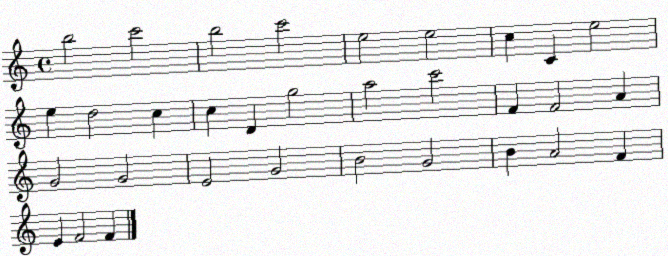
X:1
T:
M:C
L:1/8
K:C
b4 c'4 | b4 c'4 | e4 e4 | c2 C2 e4 |
e2 d4 c2 | c2 D2 g4 | a4 c'4 | F2 F4 A2 |
G4 G4 | E4 G4 | B4 G4 | B2 A4 F2 |
E2 F4 F2 |]